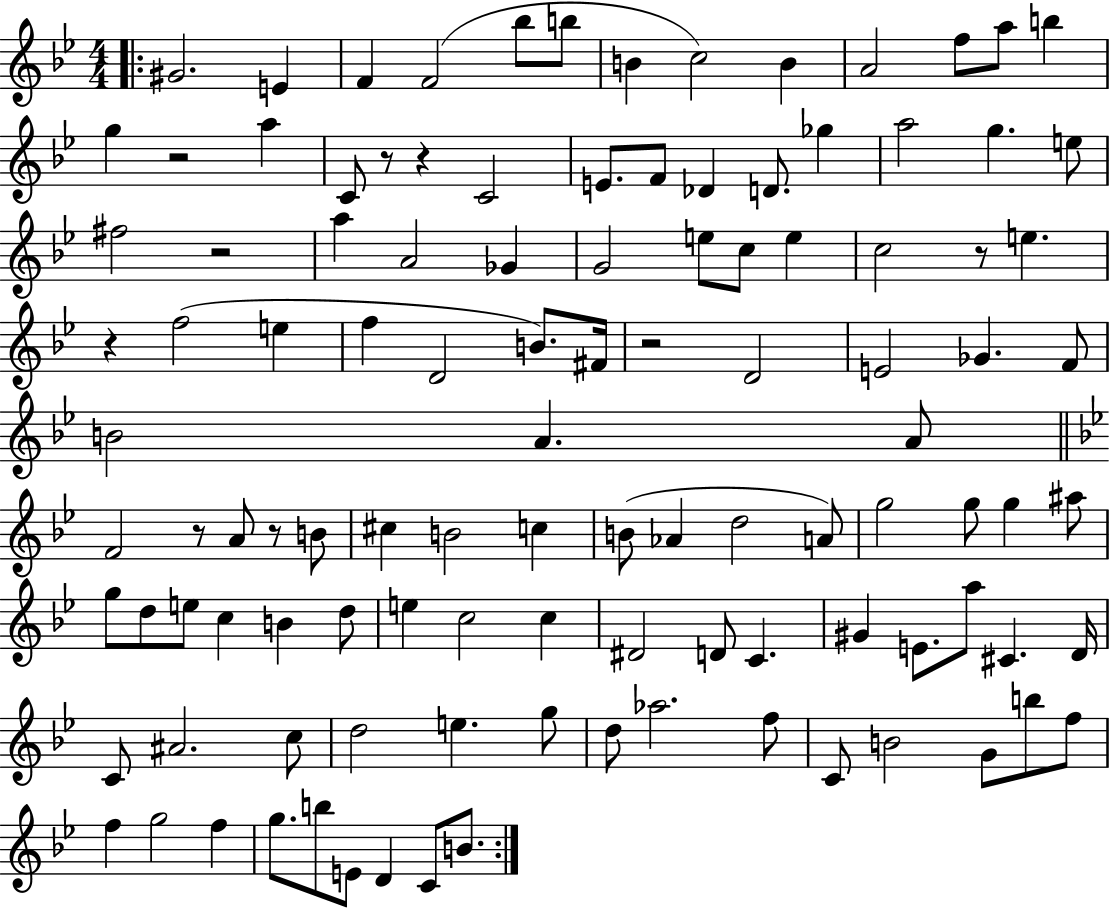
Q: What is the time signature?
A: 4/4